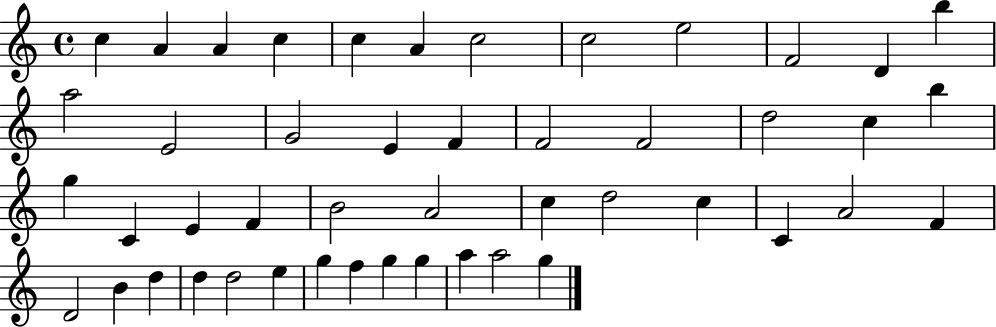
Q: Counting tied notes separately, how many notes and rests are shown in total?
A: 47